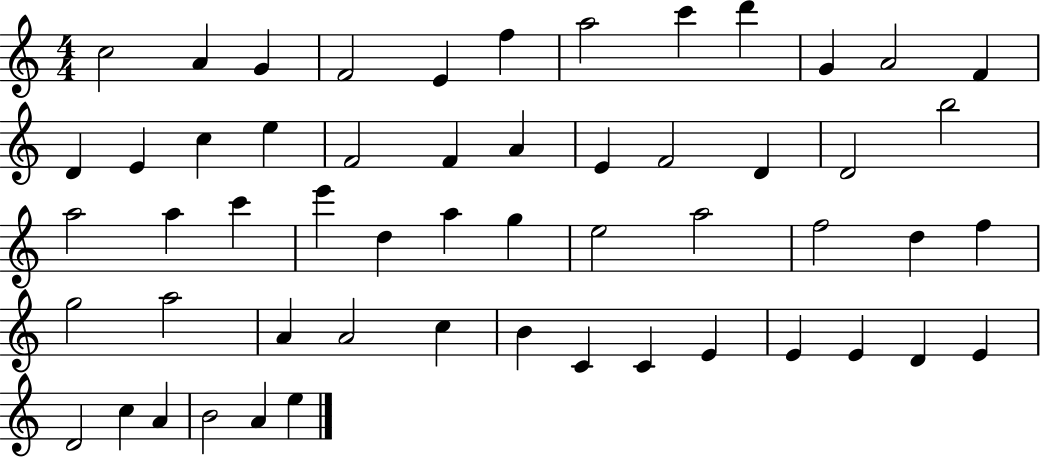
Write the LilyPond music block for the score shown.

{
  \clef treble
  \numericTimeSignature
  \time 4/4
  \key c \major
  c''2 a'4 g'4 | f'2 e'4 f''4 | a''2 c'''4 d'''4 | g'4 a'2 f'4 | \break d'4 e'4 c''4 e''4 | f'2 f'4 a'4 | e'4 f'2 d'4 | d'2 b''2 | \break a''2 a''4 c'''4 | e'''4 d''4 a''4 g''4 | e''2 a''2 | f''2 d''4 f''4 | \break g''2 a''2 | a'4 a'2 c''4 | b'4 c'4 c'4 e'4 | e'4 e'4 d'4 e'4 | \break d'2 c''4 a'4 | b'2 a'4 e''4 | \bar "|."
}